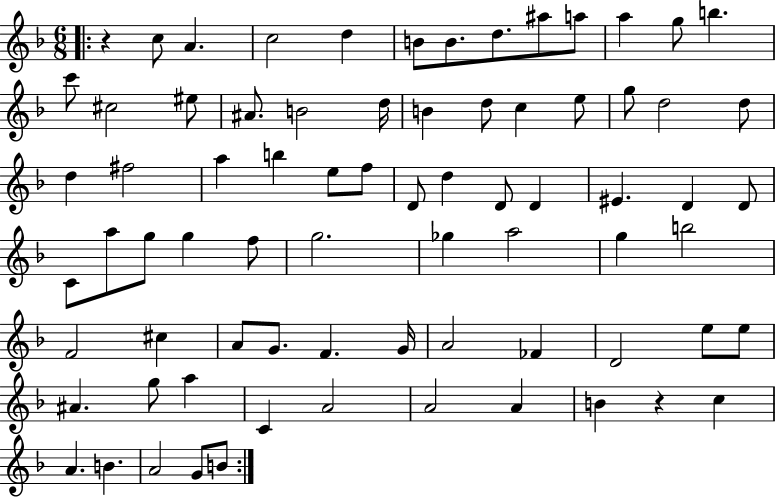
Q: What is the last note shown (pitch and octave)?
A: B4